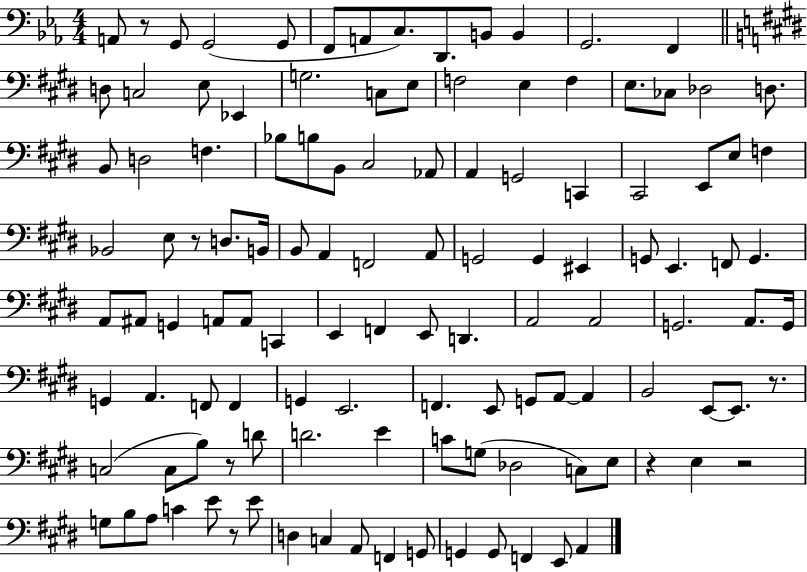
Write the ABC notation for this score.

X:1
T:
M:4/4
L:1/8
K:Eb clef=bass
=A,, z G,, (G,,4 G,, | F,, =A,, C,3/2) D,,3/2 =B,, =B,,2 | G,,6 F,,2 ||
K:E clef=bass
=D, =C,4 E, _E,,2 | =G,6 =C, E, | =F,4 E,2 =F,2 | E,3/2 _C, _D,4 =D,3/2 |
B,, =D,4 =F,3 | _B, =B, =B,, C,4 _A,, | A,,2 =G,,4 =C,,2 | C,,4 E,, E, =F,2 |
_B,,4 E, z =D,3/2 =B,,/2 | B,, A,,2 =F,,4 A,, | =G,,4 =G,,2 ^E,,2 | =G,, E,,3 =F,, =G,,3 |
A,, ^A,, =G,,2 =A,, =A,, =C,,2 | E,,2 =F,,2 E,, =D,,3 | A,,4 A,,4 | =G,,6 A,,3/2 =G,,/2 |
=G,,2 A,,3 =F,, =F,,2 | =G,,2 E,,6 | =F,,3 E,, =G,, A,,- A,,2 | B,,4 E,,- E,,3/2 z3/2 |
(=C,4 =C, B,) z =D | =D6 E2 | =C (=G, _D,4 =C,) E, | z2 E,2 z4 |
=G, B, A, =C2 E z E | =D,2 =C,2 A,, =F,,2 =G,, | =G,,2 =G,, =F,,2 E,, A,,2 |]